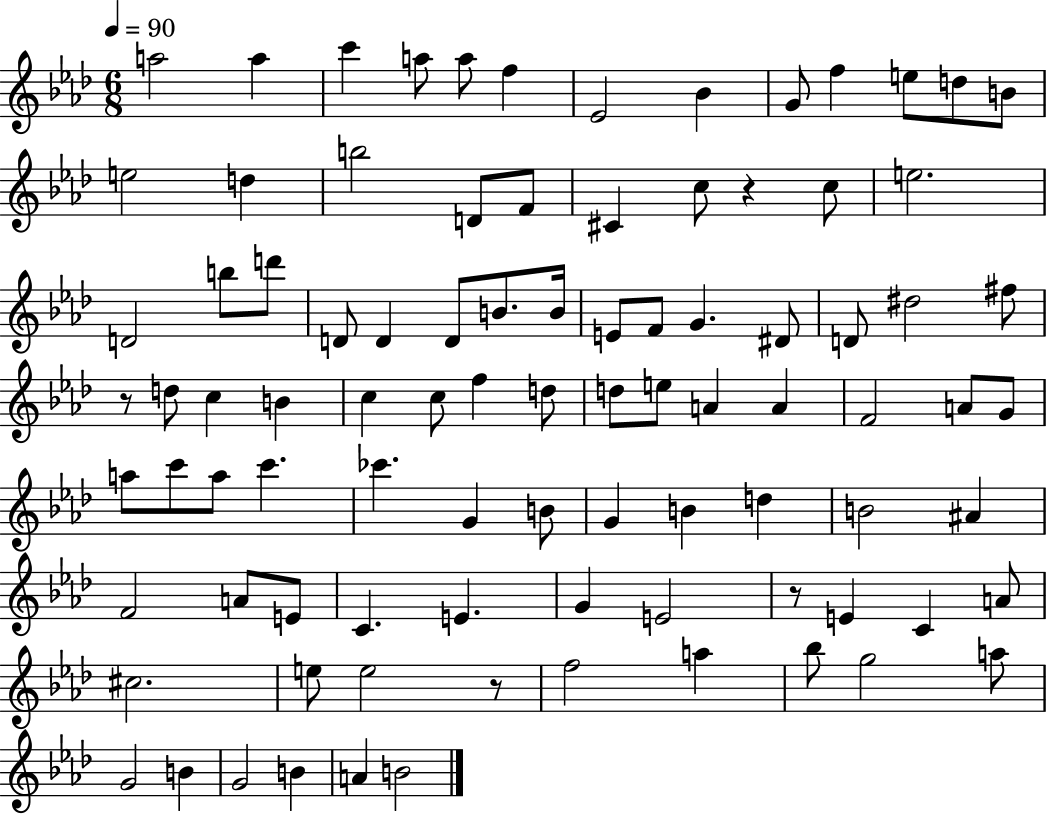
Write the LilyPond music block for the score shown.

{
  \clef treble
  \numericTimeSignature
  \time 6/8
  \key aes \major
  \tempo 4 = 90
  a''2 a''4 | c'''4 a''8 a''8 f''4 | ees'2 bes'4 | g'8 f''4 e''8 d''8 b'8 | \break e''2 d''4 | b''2 d'8 f'8 | cis'4 c''8 r4 c''8 | e''2. | \break d'2 b''8 d'''8 | d'8 d'4 d'8 b'8. b'16 | e'8 f'8 g'4. dis'8 | d'8 dis''2 fis''8 | \break r8 d''8 c''4 b'4 | c''4 c''8 f''4 d''8 | d''8 e''8 a'4 a'4 | f'2 a'8 g'8 | \break a''8 c'''8 a''8 c'''4. | ces'''4. g'4 b'8 | g'4 b'4 d''4 | b'2 ais'4 | \break f'2 a'8 e'8 | c'4. e'4. | g'4 e'2 | r8 e'4 c'4 a'8 | \break cis''2. | e''8 e''2 r8 | f''2 a''4 | bes''8 g''2 a''8 | \break g'2 b'4 | g'2 b'4 | a'4 b'2 | \bar "|."
}